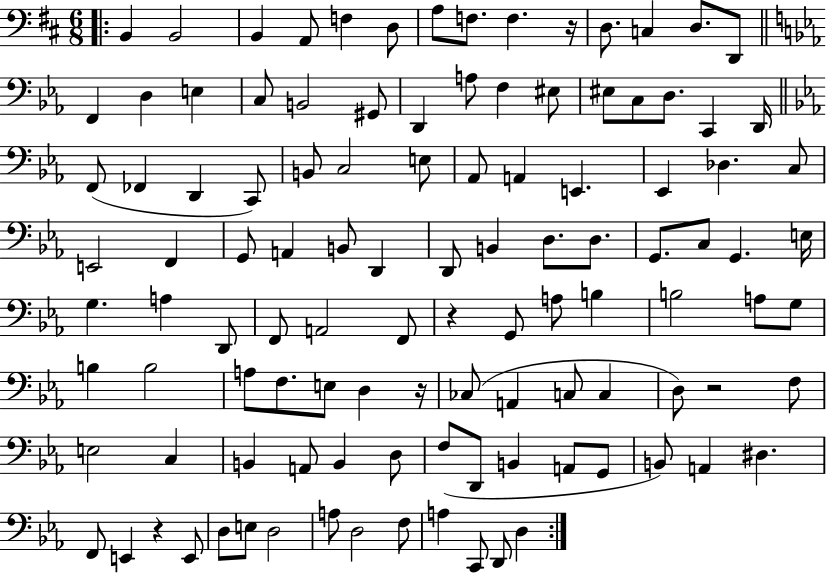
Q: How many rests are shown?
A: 5